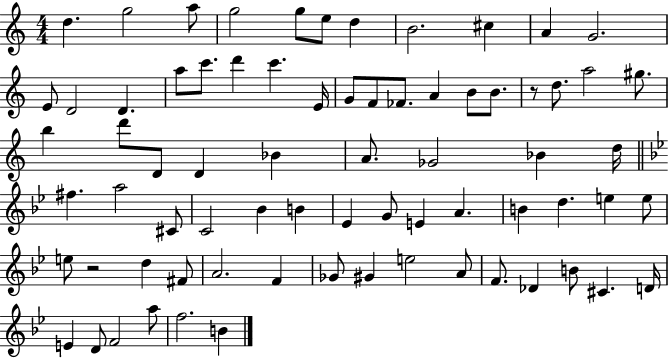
{
  \clef treble
  \numericTimeSignature
  \time 4/4
  \key c \major
  d''4. g''2 a''8 | g''2 g''8 e''8 d''4 | b'2. cis''4 | a'4 g'2. | \break e'8 d'2 d'4. | a''8 c'''8. d'''4 c'''4. e'16 | g'8 f'8 fes'8. a'4 b'8 b'8. | r8 d''8. a''2 gis''8. | \break b''4 d'''8 d'8 d'4 bes'4 | a'8. ges'2 bes'4 d''16 | \bar "||" \break \key bes \major fis''4. a''2 cis'8 | c'2 bes'4 b'4 | ees'4 g'8 e'4 a'4. | b'4 d''4. e''4 e''8 | \break e''8 r2 d''4 fis'8 | a'2. f'4 | ges'8 gis'4 e''2 a'8 | f'8. des'4 b'8 cis'4. d'16 | \break e'4 d'8 f'2 a''8 | f''2. b'4 | \bar "|."
}